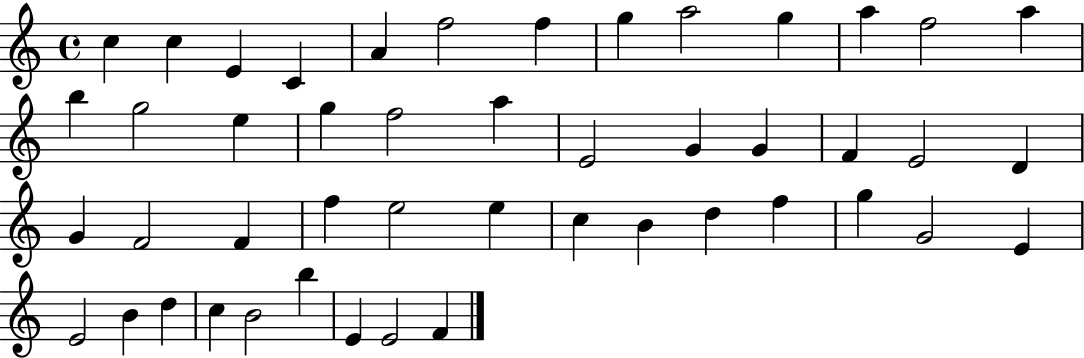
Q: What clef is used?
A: treble